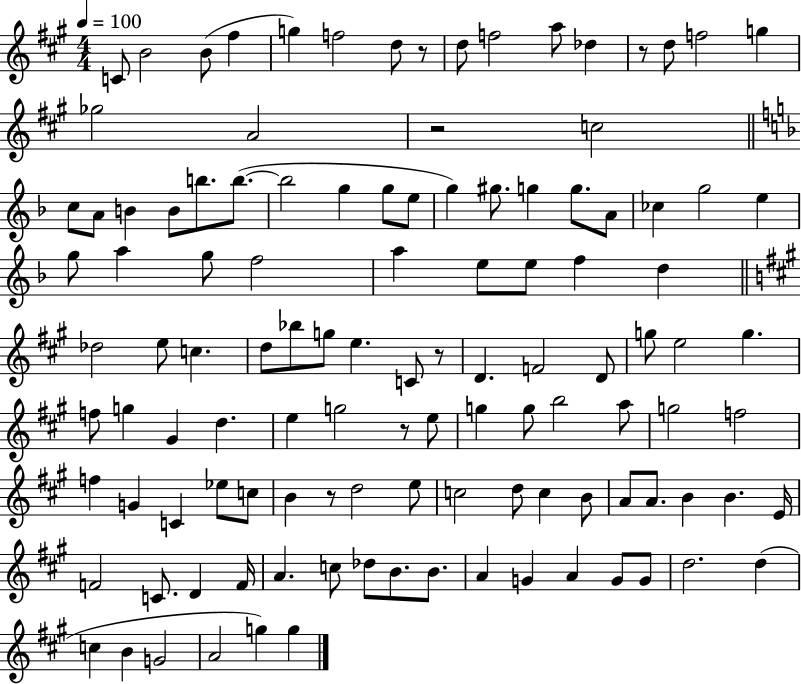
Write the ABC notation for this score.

X:1
T:
M:4/4
L:1/8
Q:1/4=100
K:A
=C B4 (B f2 | =g2) =f4 d z | d =f4 a _d2 | z d =f4 =g2 |
_g4 A4 | z4 =c4 ||
K:F
c A =B2 =B =b3/2 (=b3/2- | =b4 g2 g e | g2) ^g3/2 =g2 =g3/2 A | _c2 g4 e2 |
g a2 g f4 | a2 e e f2 d2 ||
K:A
_d4 e =c3 | d _b =g e3 =C z | D3 =F4 D | =g e4 =g3 |
=f =g2 ^G2 d3 | e2 =g4 z e | =g2 =g b4 a | =g4 =f4 |
=f2 =G2 =C2 _e =c | B2 z d4 e | =c4 d =c2 B | A A3/2 B2 B3 E/2 |
=F4 =C3/2 D2 =F/2 | A3 =c _d B3/2 B3/2 | A2 =G2 A2 =G =G | d6 (d2 |
=c2 B2 =G4 | A4 =g2) =g2 |]